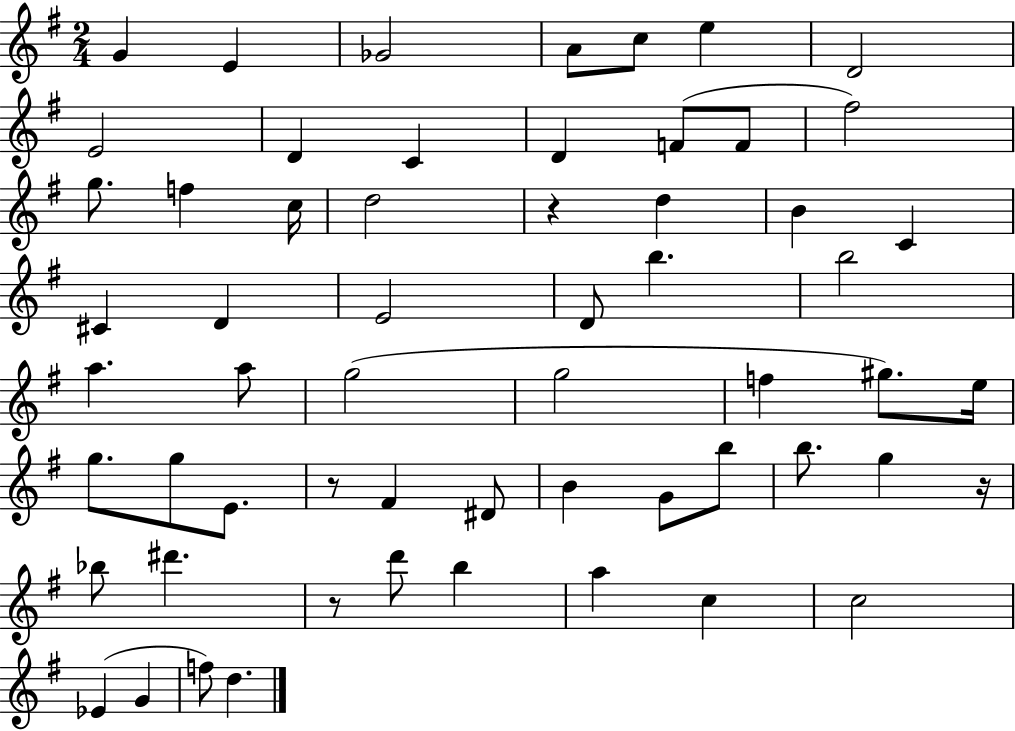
G4/q E4/q Gb4/h A4/e C5/e E5/q D4/h E4/h D4/q C4/q D4/q F4/e F4/e F#5/h G5/e. F5/q C5/s D5/h R/q D5/q B4/q C4/q C#4/q D4/q E4/h D4/e B5/q. B5/h A5/q. A5/e G5/h G5/h F5/q G#5/e. E5/s G5/e. G5/e E4/e. R/e F#4/q D#4/e B4/q G4/e B5/e B5/e. G5/q R/s Bb5/e D#6/q. R/e D6/e B5/q A5/q C5/q C5/h Eb4/q G4/q F5/e D5/q.